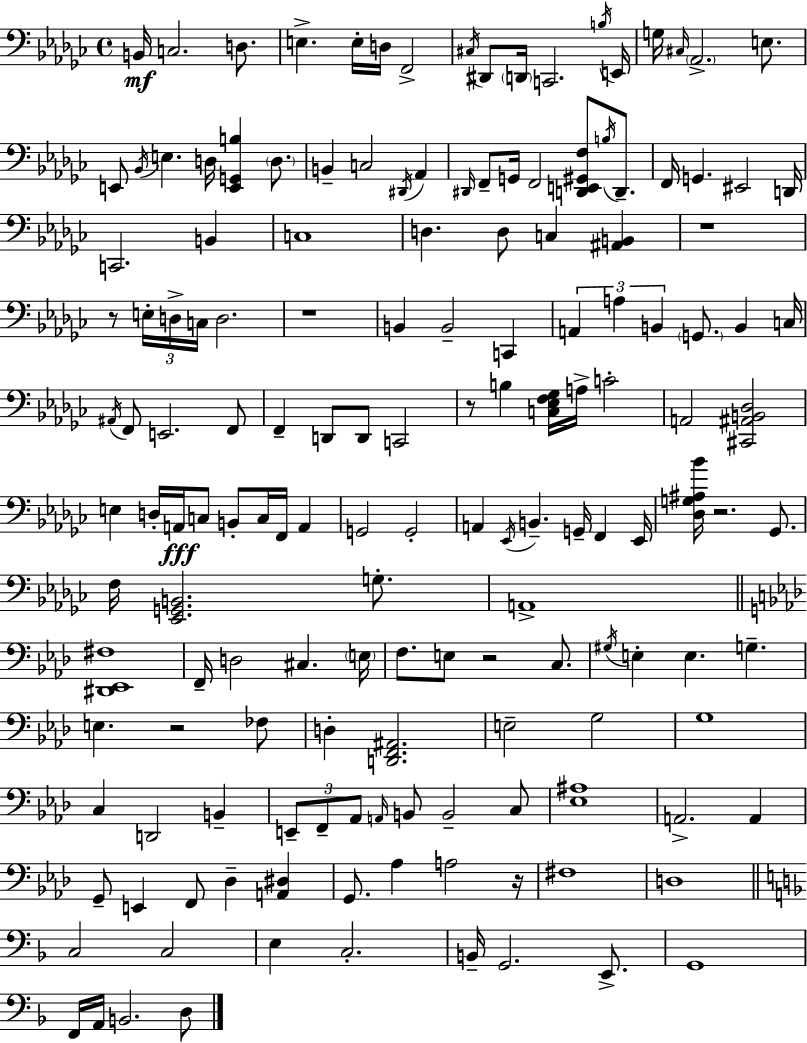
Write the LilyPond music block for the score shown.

{
  \clef bass
  \time 4/4
  \defaultTimeSignature
  \key ees \minor
  b,16\mf c2. d8. | e4.-> e16-. d16 f,2-> | \acciaccatura { cis16 } dis,8 \parenthesize d,16 c,2. \acciaccatura { b16 } e,16 | g16 \grace { cis16 } \parenthesize aes,2.-> e8. | \break e,8 \acciaccatura { bes,16 } e4. d16 <e, g, b>4 \parenthesize d8. | b,4-- c2 \acciaccatura { dis,16 } aes,4 | \grace { dis,16 } f,8-- g,16 f,2 <d, e, gis, f>8 \acciaccatura { b16 } d,8.-- | f,16 g,4. eis,2 d,16 | \break c,2. b,4 | c1 | d4. d8 c4 <ais, b,>4 | r1 | \break r8 \tuplet 3/2 { e16-. d16-> c16 } d2. | r1 | b,4 b,2-- c,4 | \tuplet 3/2 { a,4 a4 b,4 } \parenthesize g,8. b,4 c16 | \break \acciaccatura { ais,16 } f,8 e,2. f,8 | f,4-- d,8 d,8 c,2 | r8 b4 <c ees f ges>16 a16-> c'2-. | a,2 <cis, ais, b, des>2 | \break e4 d16-. a,16\fff c8 b,8-. c16 f,16 a,4 | g,2 g,2-. | a,4 \acciaccatura { ees,16 } b,4.-- g,16-- f,4 ees,16 | <des g ais bes'>16 r2. ges,8. | \break f16 <ees, g, b,>2. g8.-. | a,1-> | \bar "||" \break \key f \minor <dis, ees, fis>1 | f,16-- d2 cis4. \parenthesize e16 | f8. e8 r2 c8. | \acciaccatura { gis16 } e4-. e4. g4.-- | \break e4. r2 fes8 | d4-. <d, f, ais,>2. | e2-- g2 | g1 | \break c4 d,2 b,4-- | \tuplet 3/2 { e,8-- f,8-- aes,8 } \grace { a,16 } b,8 b,2-- c8 | <ees ais>1 | a,2.-> a,4 | \break g,8-- e,4 f,8 des4-- <a, dis>4 | g,8. aes4 a2 r16 | fis1 | d1 | \break \bar "||" \break \key f \major c2 c2 | e4 c2.-. | b,16-- g,2. e,8.-> | g,1 | \break f,16 a,16 b,2. d8 | \bar "|."
}